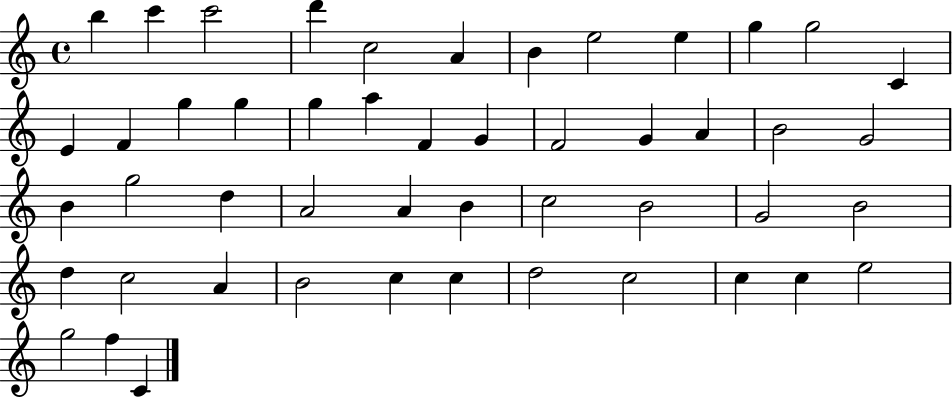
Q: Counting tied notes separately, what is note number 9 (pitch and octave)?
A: E5